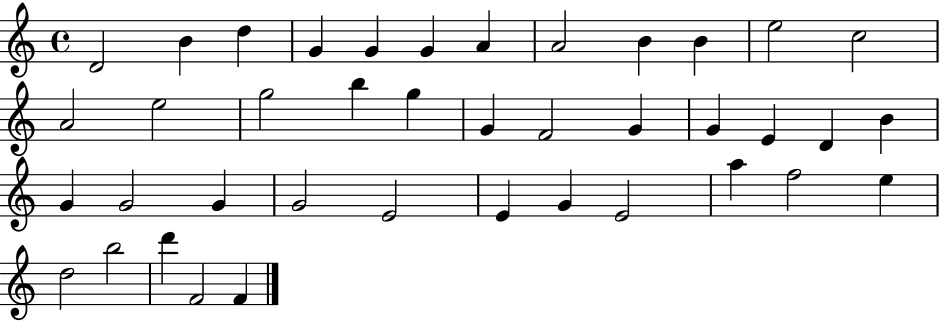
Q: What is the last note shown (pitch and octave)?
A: F4